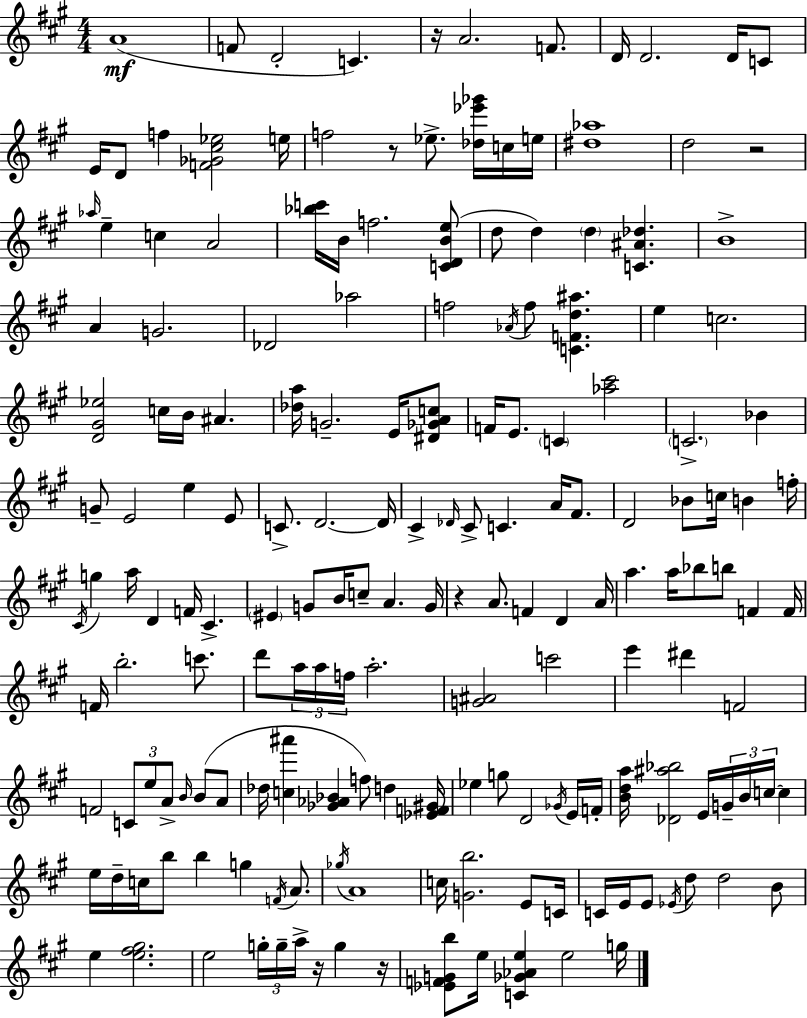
{
  \clef treble
  \numericTimeSignature
  \time 4/4
  \key a \major
  a'1(\mf | f'8 d'2-. c'4.) | r16 a'2. f'8. | d'16 d'2. d'16 c'8 | \break e'16 d'8 f''4 <f' ges' cis'' ees''>2 e''16 | f''2 r8 ees''8.-> <des'' ees''' ges'''>16 c''16 e''16 | <dis'' aes''>1 | d''2 r2 | \break \grace { aes''16 } e''4-- c''4 a'2 | <bes'' c'''>16 b'16 f''2. <c' d' b' e''>8( | d''8 d''4) \parenthesize d''4 <c' ais' des''>4. | b'1-> | \break a'4 g'2. | des'2 aes''2 | f''2 \acciaccatura { aes'16 } f''8 <c' f' d'' ais''>4. | e''4 c''2. | \break <d' gis' ees''>2 c''16 b'16 ais'4. | <des'' a''>16 g'2.-- e'16 <dis' ges' a' c''>8 | f'16 e'8. \parenthesize c'4 <aes'' cis'''>2 | \parenthesize c'2.-> bes'4 | \break g'8-- e'2 e''4 e'8 | c'8.-> d'2.~ d'16 | cis'4-> \grace { des'16 } cis'8-> c'4. a'16 fis'8. | d'2 bes'8 c''16 b'4 f''16-. | \break \acciaccatura { cis'16 } g''4 a''16 d'4 f'16 cis'4.-> | \parenthesize eis'4 g'8 b'16 c''8-- a'4. g'16 | r4 a'8. f'4 d'4 a'16 | a''4. a''16 bes''8 b''8 f'4 f'16 | \break f'16 b''2.-. c'''8. | d'''8 \tuplet 3/2 { a''16 a''16 f''16 } a''2.-. | <g' ais'>2 c'''2 | e'''4 dis'''4 f'2 | \break f'2 \tuplet 3/2 { c'8 e''8 a'8-> } \grace { b'16 } b'8( a'8 | des''16 <c'' ais'''>4 <ges' aes' bes'>4 f''8) d''4 <ees' f' gis'>16 | ees''4 g''8 d'2 \acciaccatura { ges'16 } e'16 f'16-. | <b' d'' a''>16 <des' ais'' bes''>2 e'16 \tuplet 3/2 { g'16-- b'16 c''16~ } c''4 | \break e''16 d''16-- c''16 b''8 b''4 g''4 \acciaccatura { f'16 } a'8. | \acciaccatura { ges''16 } a'1 | c''16 <g' b''>2. e'8 c'16 | c'16 e'16 e'8 \acciaccatura { ees'16 } d''8 d''2 b'8 | \break e''4 <e'' fis'' gis''>2. | e''2 \tuplet 3/2 { g''16-. g''16-- a''16-> } r16 g''4 r16 | <ees' f' g' b''>8 e''16 <c' ges' aes' e''>4 e''2 g''16 | \bar "|."
}